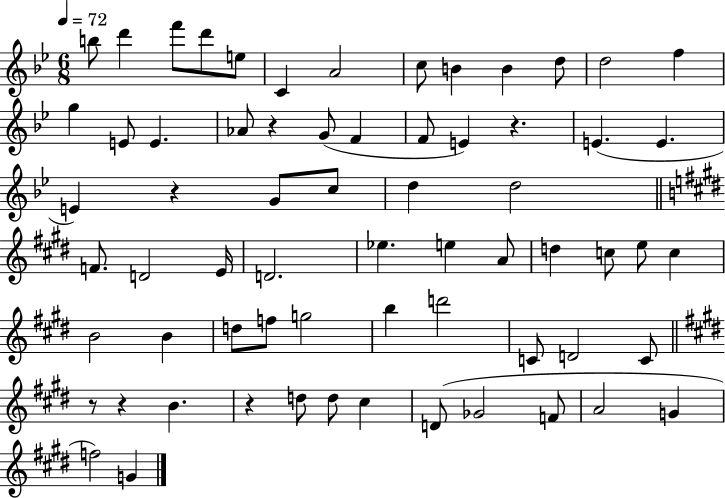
B5/e D6/q F6/e D6/e E5/e C4/q A4/h C5/e B4/q B4/q D5/e D5/h F5/q G5/q E4/e E4/q. Ab4/e R/q G4/e F4/q F4/e E4/q R/q. E4/q. E4/q. E4/q R/q G4/e C5/e D5/q D5/h F4/e. D4/h E4/s D4/h. Eb5/q. E5/q A4/e D5/q C5/e E5/e C5/q B4/h B4/q D5/e F5/e G5/h B5/q D6/h C4/e D4/h C4/e R/e R/q B4/q. R/q D5/e D5/e C#5/q D4/e Gb4/h F4/e A4/h G4/q F5/h G4/q